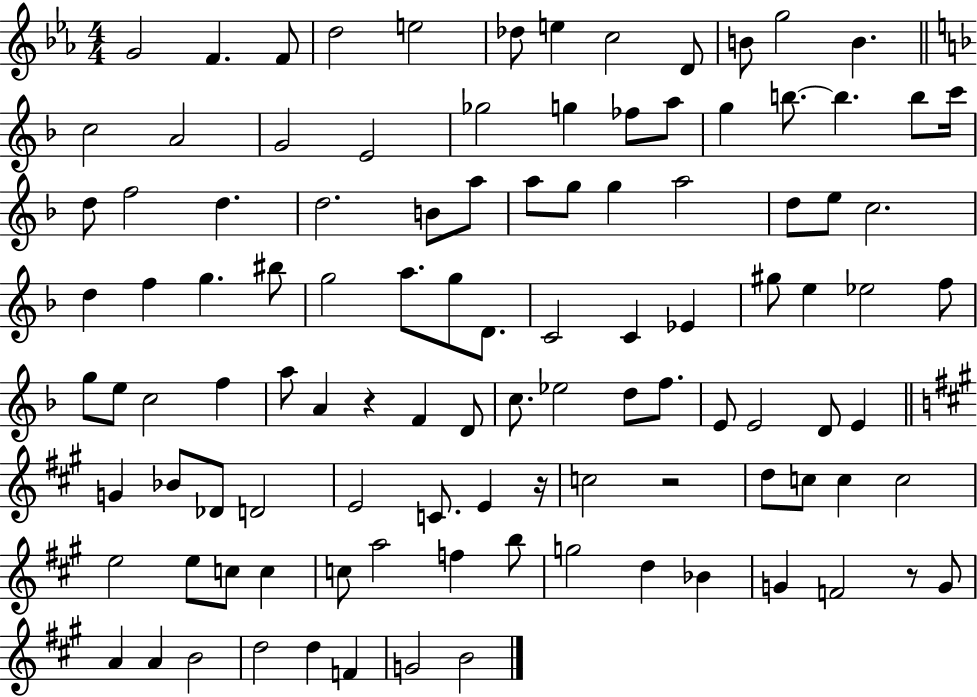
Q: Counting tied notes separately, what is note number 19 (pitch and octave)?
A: Fb5